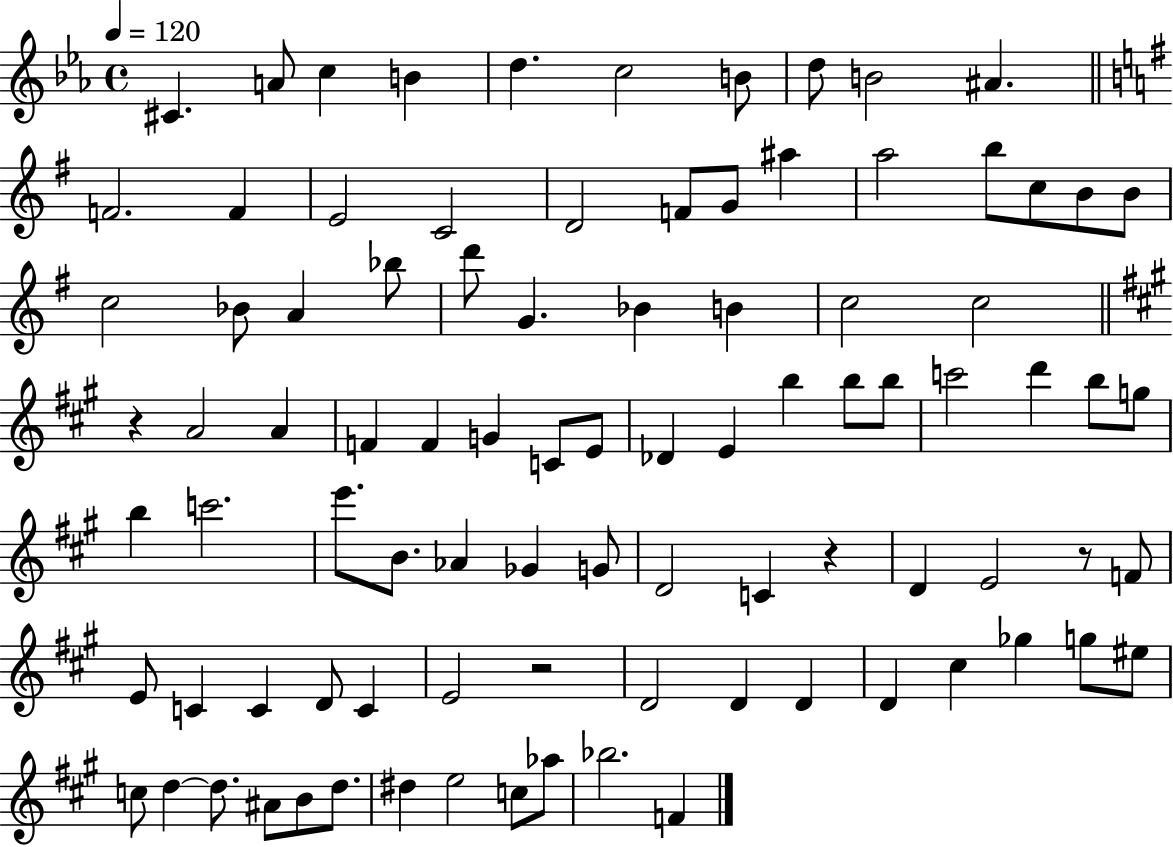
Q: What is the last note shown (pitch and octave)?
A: F4